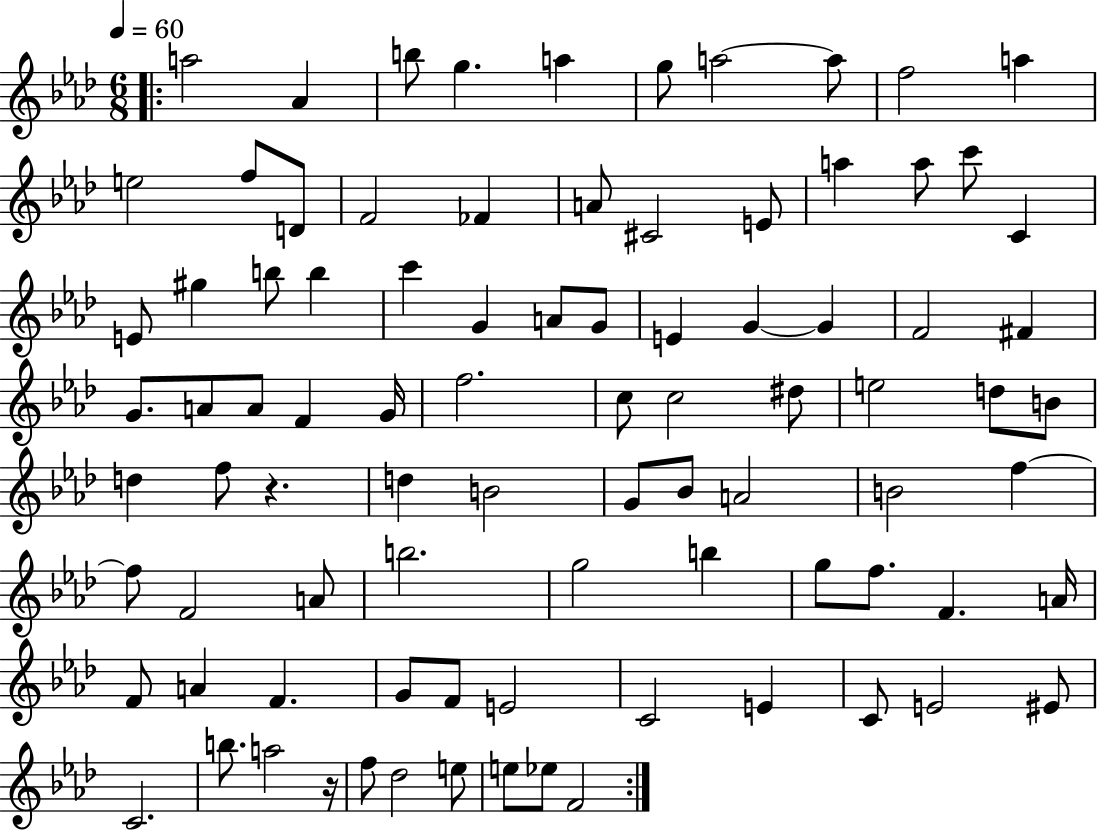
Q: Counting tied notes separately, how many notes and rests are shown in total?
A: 88